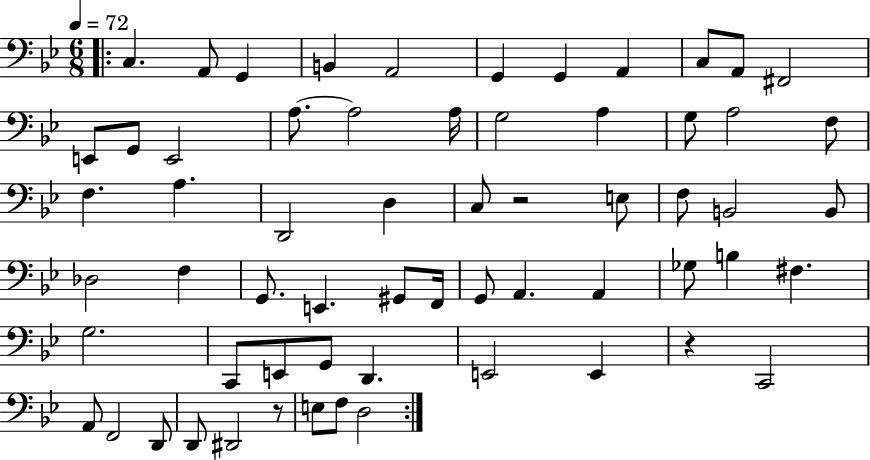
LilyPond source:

{
  \clef bass
  \numericTimeSignature
  \time 6/8
  \key bes \major
  \tempo 4 = 72
  \repeat volta 2 { \bar ".|:" c4. a,8 g,4 | b,4 a,2 | g,4 g,4 a,4 | c8 a,8 fis,2 | \break e,8 g,8 e,2 | a8.~ a2 a16 | g2 a4 | g8 a2 f8 | \break f4. a4. | d,2 d4 | c8 r2 e8 | f8 b,2 b,8 | \break des2 f4 | g,8. e,4. gis,8 f,16 | g,8 a,4. a,4 | ges8 b4 fis4. | \break g2. | c,8 e,8 g,8 d,4. | e,2 e,4 | r4 c,2 | \break a,8 f,2 d,8 | d,8 dis,2 r8 | e8 f8 d2 | }
}